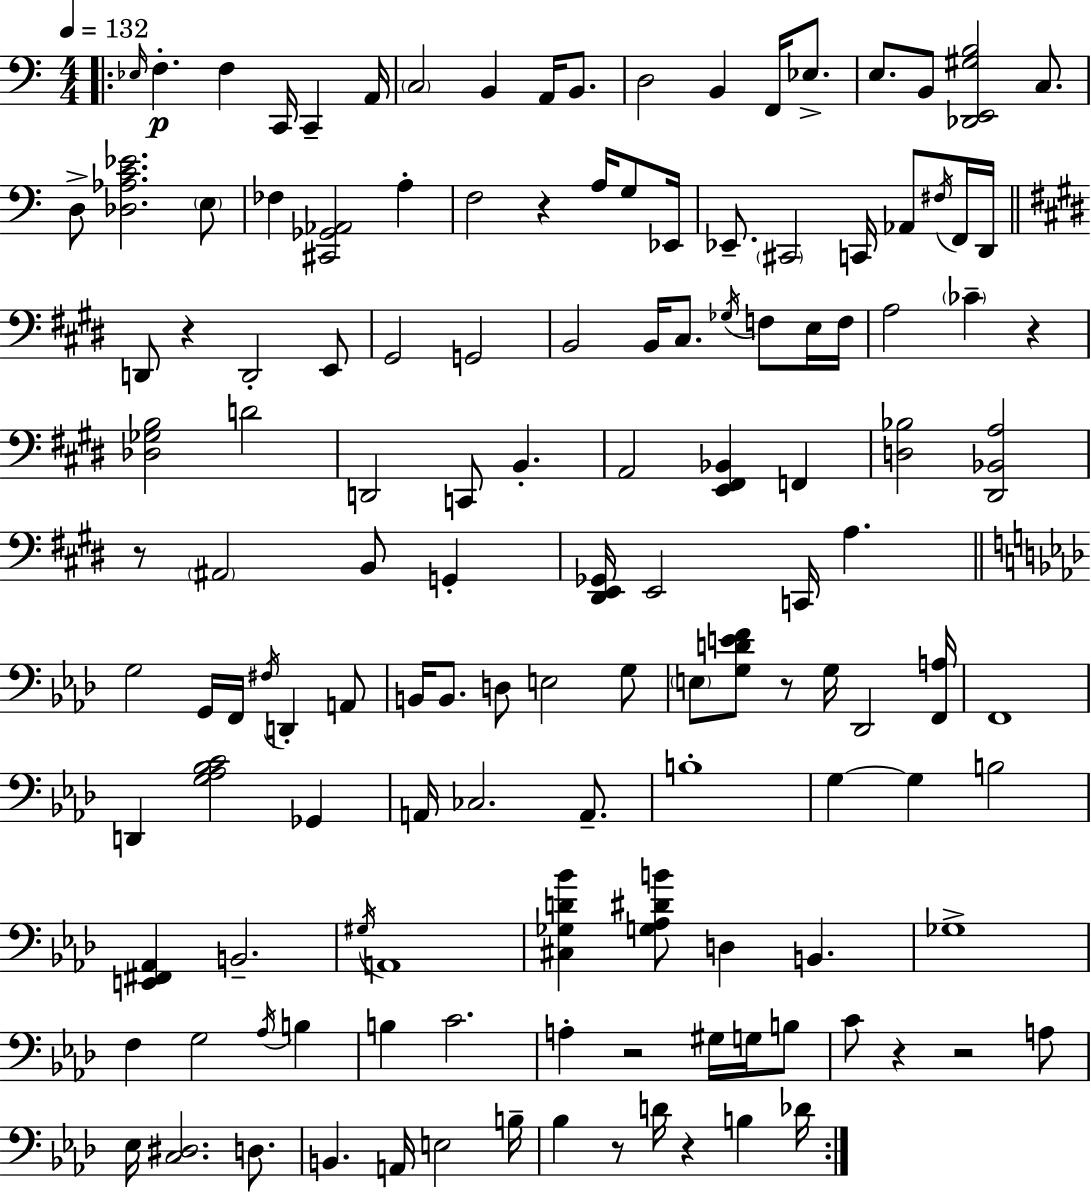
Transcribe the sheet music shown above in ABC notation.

X:1
T:
M:4/4
L:1/8
Q:1/4=132
K:Am clef=bass
|: {_E,/2} !p!.F,3 F,2 C,,/2 !tenuto!C,,2 A,,/2 | C,4 B,,2 A,,/2 B,,3/2 | D,4 B,,2 F,,/2 !accent!_E,3/2 | E,3/2 B,, [_D,,E,,^G,B,]4 C,3/2 |
!accent!D, [_D,_A,C_E]6 =E, | _F,2 [^C,,_G,,_A,,]4 .=A,2 | F,4 z2 A,/2 G, _E,,/2 | !tenuto!_E,,3/2 ^C,,4 =C,,/2 _A,, {/^F,/2} =F,,/2 D,,/2 ||
K:E clef=bass
=D,, z2 .=D,,4 E,, | G,,4 =G,,4 | B,,4 B,,/2 C,3/2 {/_G,/2} =F, E,/2 =F,/2 | A,4 !tenuto!_C2 z2 |
[_D,_G,B,]4 =D4 | =D,,4 =C,, .B,,3 | A,,4 [E,,F,,_B,,]2 =F,,2 | [=D,_B,]4 [^D,,_B,,A,]4 |
z ^A,,4 B,, .=G,,2 | [D,,E,,_G,,]/2 E,,4 =C,,/2 A,3 ||
K:Fm clef=bass
G,4 G,,/2 F,,/2 {/^F,/2} .=D,,2 =A,, | =B,,/2 =B,,3/2 =D, =E,4 G, | =E, [G,=D=EF] z G,/2 _D,,4 [F,,=A,]/2 | F,,8 |
=D,,2 [G,A,B,C]4 _G,,2 | =A,,/2 _C,6 !tenuto!=A,,3/2 | .=B,8 | G,2- G,2 =B,4 |
[=E,,^F,,A,,]2 !tenuto!=B,,6 | {/^G,/2} =A,,8 | [^C,_G,=DB]2 [=G,A,^D=B] =D,2 =B,,3 | !accent!_G,8 |
F,2 G,4 {/A,/2} =B,2 | =B,2 C6 | .=A,2 z4 ^G,/2 =G,/2 =B, | C z2 z4 =A, |
E,/2 [C,^D,]6 =D,3/2 | =B,,3 =A,,/2 =E,4 !tenuto!=B,/2 | B,2 z =D/2 z2 =B,2 _D/2 :|